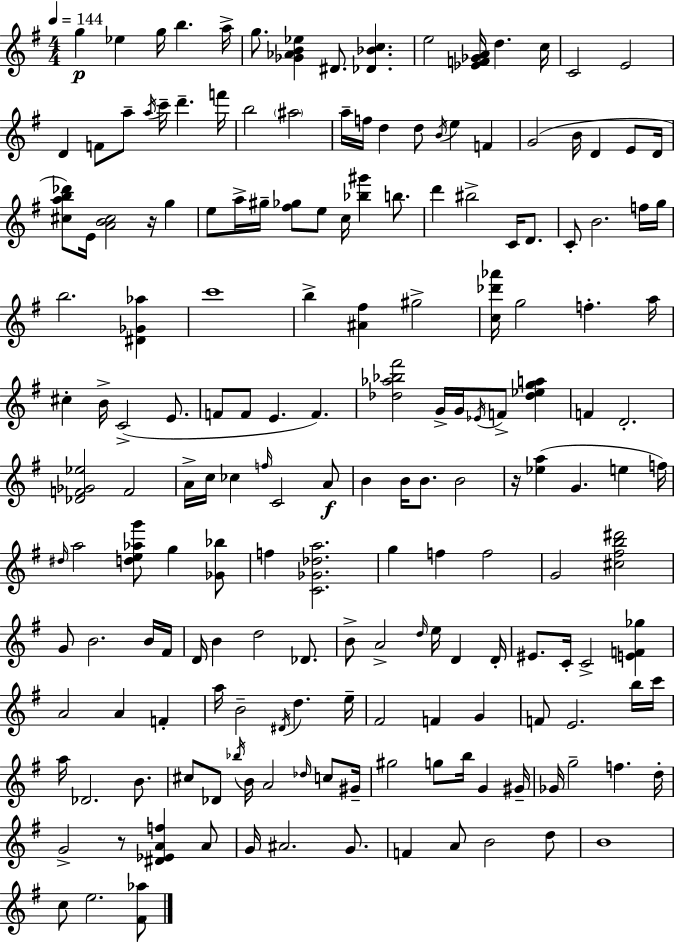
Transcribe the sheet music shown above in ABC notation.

X:1
T:
M:4/4
L:1/8
Q:1/4=144
K:Em
!p!g2 _e2 g/2 b3 !accent!a/2 | g3/2 [_G_AB_e]2 ^D3/2 [_D_Bc]3 | e4 [_E=F_GA]/2 d3 c/2 | C4 E4 |
D2 =F !tenuto!a {/a/2} !tenuto!c'/2 !tenuto!d'3 =f'/2 | b4 ^a4 | !tenuto!a/2 =f/2 d2 d {/B/2} e2 =F2 | (G4 B/2 D2 E D/2 |
[^cab_d']) E/2 [AB^c]4 z/2 g2 | e !accent!a/2 !tenuto!^g/2 [f_g] e c/2 [_b^g']2 =b3/2 | d'2 !accent!^b4 C/2 D3/2 | .C B6 =f/2 g/2 |
b6 [^D_G_a]2 | c'8 | !accent!b2 [^Af]2 !accent!^g4 | [c_d'_a']/2 g4 .=f3 =a/2 |
.^c2 !accent!B/2 (!accent!=C4 E3/2 | =F =F E3 =F3) | [_d_a_bf']4 !accent!G/2 G/2 {/_E/2} !accent!=F [_d_eg=a]2 | =F2 .D6 |
[_D=F_G_e]4 =F4 | !accent!A/2 c/2 _c2 {=f/2} =C4 !f!A | B2 B/2 B3/2 B4 | z/2 ([_ea]2 G3 =e2 =f/2) |
{^d/2} a4 [=de_ag'] g2 [_G_b] | =f2 [C_G_da]6 | g2 =f2 =f4 | G4 [^cfb^d']4 |
G B6 B/2 F/2 | D/2 B2 d4 _D3/2 | !accent!B !accent!A4 {d/2} e/2 D2 .D/2 | ^E3/2 .C/2 !accent!C4 [=E=F_g]2 |
A4 A2 .=F2 | a/2 !tenuto!B4 {/^D/2} =d3 !tenuto!e/2 | F4 =F2 G2 | =F E6 b/2 c'/2 |
a/2 _D6 B3/2 | ^c _D {/_b/2} =B/2 A4 {_d/2} =c !tenuto!^G/2 | ^g4 =g b/2 =G2 !tenuto!^G/2 | _G/2 !tenuto!=g4 =f3 .d/2 |
!accent!G4 z [^D_EA=f]2 A | G/2 ^A6 G3/2 | =F2 A B4 d | B8 |
c e6 [F_a] |]